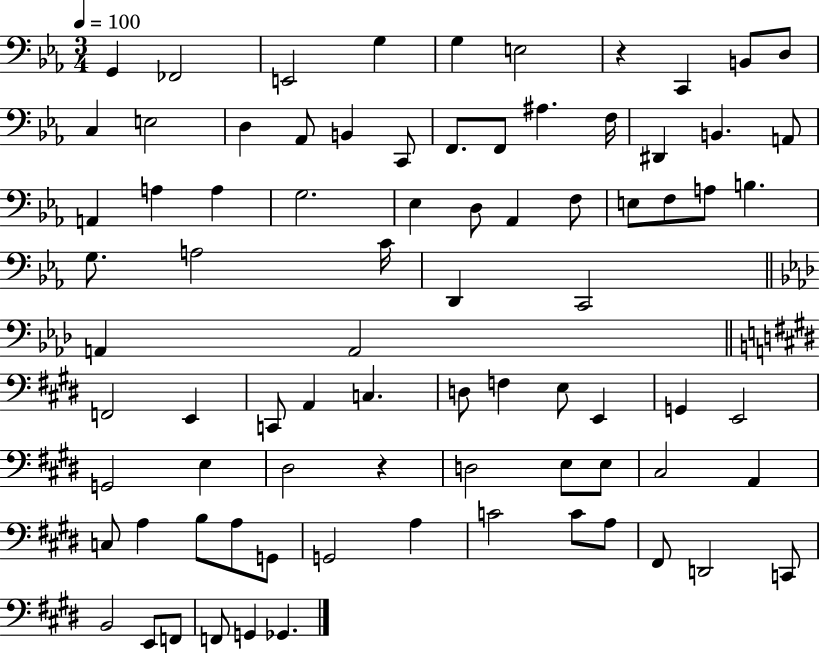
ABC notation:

X:1
T:
M:3/4
L:1/8
Q:1/4=100
K:Eb clef=bass
G,,2 _F,,4 | =E,,4 G,2 | G,2 =E,4 | z2 C,,2 =B,, D, |
C,2 =E,4 | D,2 A,, =B,,2 C,, | F,,3/2 F,, ^A,3 F,/2 | ^D,,2 =B,,3 =A,, |
=A,,2 =A,2 =A,2 | G,6 | E,2 D, A,,2 F, | =E, F, =A, =B,3 |
G,3/2 =A,4 C/2 | D,,2 C,,4 ||
K:Ab clef=bass
=A,,2 =A,,4 ||
K:E clef=bass
=F,,4 E,,2 | =C,, A,,2 =C,3 | =D, =F,2 E, E,,2 | =G,,2 E,,4 |
=G,,4 E,2 | D,4 z2 | =D,4 E, E, | C,4 A,,2 |
=C, A,2 B, A, =G,, | =G,,4 A,2 | =C4 =C A, | F,, =D,,4 =C,, |
B,,4 E,, =F,, | =F,, =G,,2 _G,,3 |]